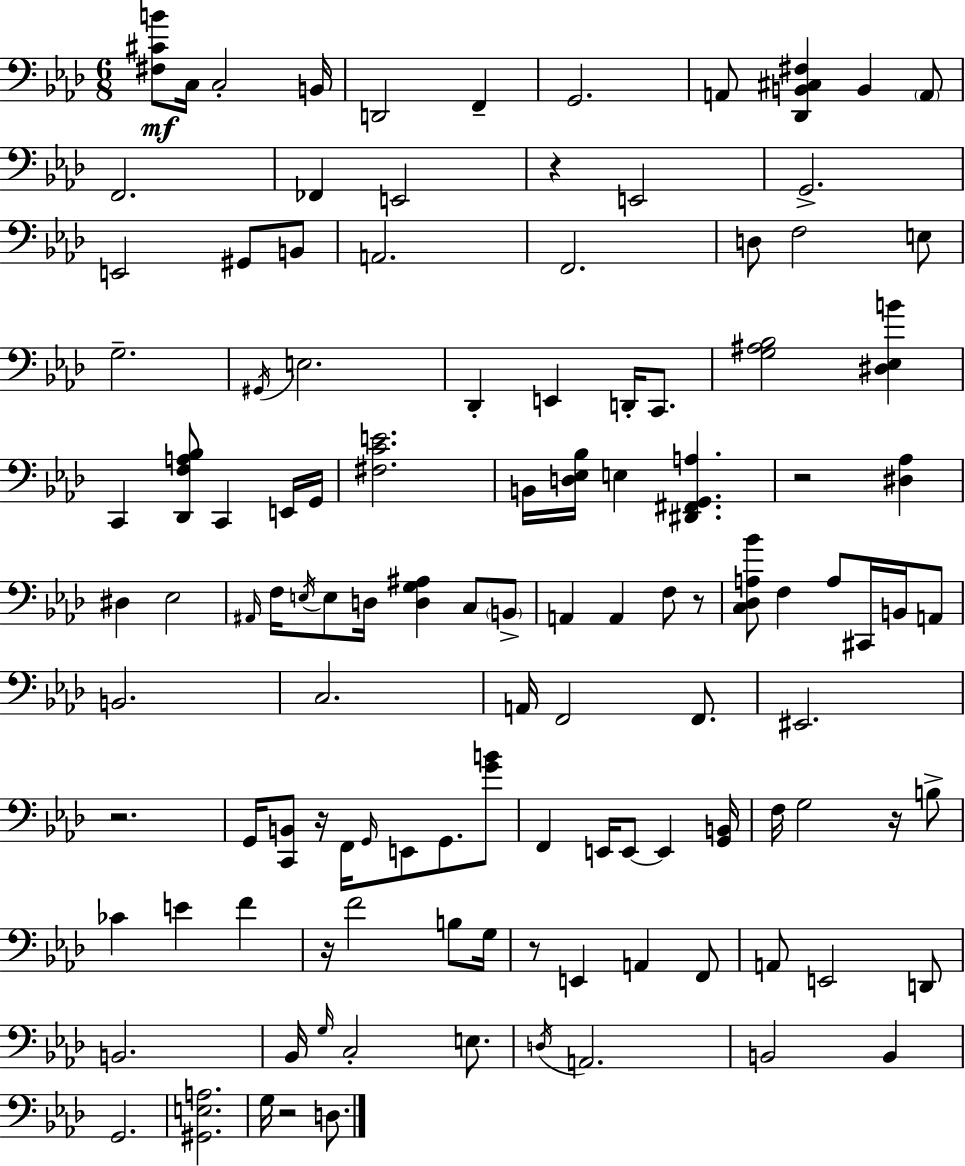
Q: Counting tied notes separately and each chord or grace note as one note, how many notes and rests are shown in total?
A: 118